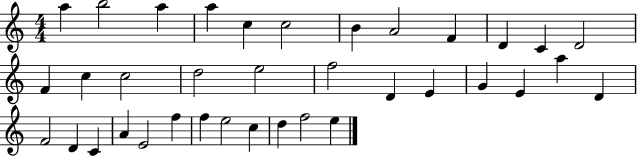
X:1
T:
M:4/4
L:1/8
K:C
a2 b4 a2 | a2 c2 c4 | B2 A4 F2 | D2 C2 D4 |
F2 c2 c4 | d4 e4 | f4 D2 E2 | G2 E2 a2 D2 |
F4 D2 C2 | A2 E4 f2 | f2 e4 c2 | d2 f4 e2 |]